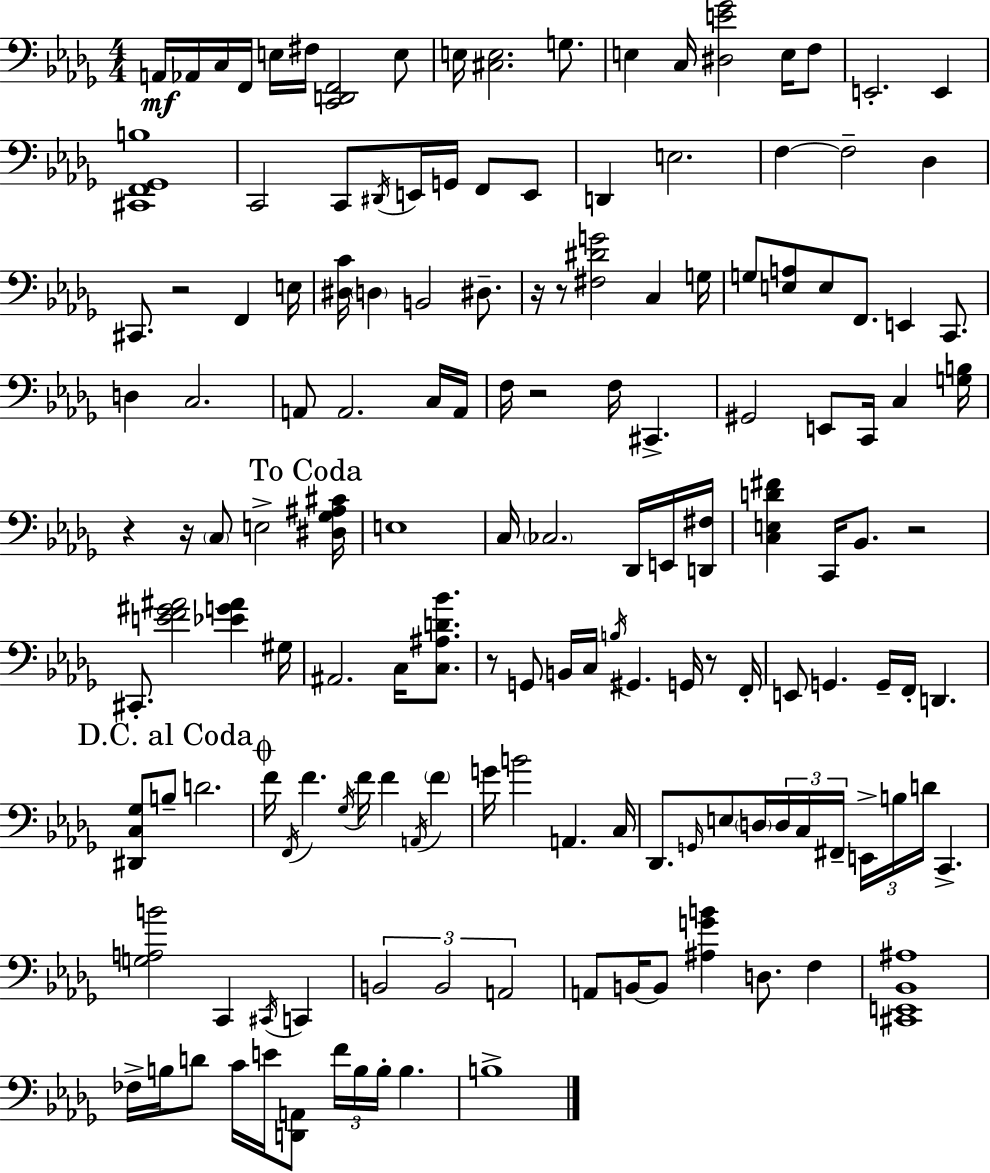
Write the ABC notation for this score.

X:1
T:
M:4/4
L:1/8
K:Bbm clef=bass
!mf!=A,,/2 _A,,/2 C,/2 F,,/2 =E,/2 ^F,/2 [C,,=D,,=F,,]4 =E, | =E,/2 [^C,=E,]6 =G,3/2 | =E,2 C,/2 [^D,=EG]4 =E,/2 F, | .=E,,6 =E,,2 |
[^C,,F,,G,,=B,]8 | C,,4 C,, {/^D,,/2} =E,,/2 =G,,/2 F,, =E,, | =D,,2 =E,6 | F,2- !tenuto!F,4 D,2 |
^C,,3/2 z4 F,,2 =E,/2 | [^D,C]/2 =D,2 =B,,4 !tenuto!^D,3/2 | z/2 z [^F,^D=G]4 C,2 =G,/2 | =G, [=E,=A,] =E, F,,3/2 =E,,2 C,,3/2 |
=D,2 C,6 | =A,, =A,,6 C,/2 =A,,/2 | F,/2 z4 F,/2 !accent!^C,,3 | ^G,,4 =E,, C,,/2 C,2 [=G,=B,]/2 |
z2 z/2 C, !accent!=E,4 [^D,G,^A,^C]/2 "^To Coda"| =E,8 | C,/2 _C,6 D,,/2 =E,,/2 [=D,,^F,]/2 | [C,=E,=D^F]2 C,,/2 B,,3/2 z4 |
.^C,,3/2 [=EF^G^A]4 [_E=G^A]2 ^G,/2 | ^A,,6 C,/2 [C,^A,=DB]3/2 | z =G,, =B,,/2 C,/2 {/=B,/2} ^G,,3 =G,,/2 z .F,,/2 | =E,, =G,,3 !tenuto!=G,,/2 .F,,/2 =D,,3 |
[^D,,C,G,] !tenuto!=B, =D6 "^D.C. al Coda"| !coda!F/2 {/F,,/2} F3 {/G,/2} F/2 F2 {/=A,,/2} F2 | =G/2 =B4 =A,,3 C,/2 | D,,3/2 {=G,,/2} =E, =D,/2 (3=D,/2 C,/2 !tenuto!^F,,/2 (3!accent!=E,,/2 =B,/2 =D/2 !accent!C,,3 |
[=G,=A,=B]4 C,,2 {/^C,,/2} =C,,2 | (3=B,,4 =B,,4 =A,,4 | =A,, =B,,/2- =B,, [^A,=G=B]2 =D,3/2 F,2 | [^C,,=E,,B,,^A,]8 |
!accent!_F,/2 =B,/2 =D C/2 =E/2 [=D,,=A,,] (3=F/2 =B,/2 .=B,/2 =B,3 | !accent!=B,8 |]